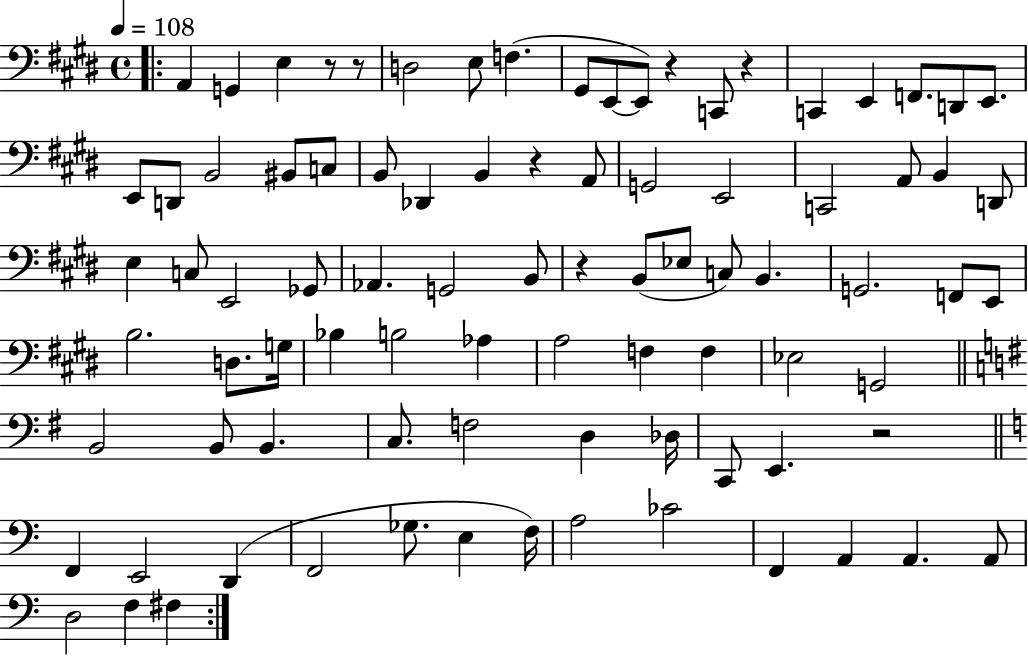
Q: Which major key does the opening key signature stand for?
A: E major